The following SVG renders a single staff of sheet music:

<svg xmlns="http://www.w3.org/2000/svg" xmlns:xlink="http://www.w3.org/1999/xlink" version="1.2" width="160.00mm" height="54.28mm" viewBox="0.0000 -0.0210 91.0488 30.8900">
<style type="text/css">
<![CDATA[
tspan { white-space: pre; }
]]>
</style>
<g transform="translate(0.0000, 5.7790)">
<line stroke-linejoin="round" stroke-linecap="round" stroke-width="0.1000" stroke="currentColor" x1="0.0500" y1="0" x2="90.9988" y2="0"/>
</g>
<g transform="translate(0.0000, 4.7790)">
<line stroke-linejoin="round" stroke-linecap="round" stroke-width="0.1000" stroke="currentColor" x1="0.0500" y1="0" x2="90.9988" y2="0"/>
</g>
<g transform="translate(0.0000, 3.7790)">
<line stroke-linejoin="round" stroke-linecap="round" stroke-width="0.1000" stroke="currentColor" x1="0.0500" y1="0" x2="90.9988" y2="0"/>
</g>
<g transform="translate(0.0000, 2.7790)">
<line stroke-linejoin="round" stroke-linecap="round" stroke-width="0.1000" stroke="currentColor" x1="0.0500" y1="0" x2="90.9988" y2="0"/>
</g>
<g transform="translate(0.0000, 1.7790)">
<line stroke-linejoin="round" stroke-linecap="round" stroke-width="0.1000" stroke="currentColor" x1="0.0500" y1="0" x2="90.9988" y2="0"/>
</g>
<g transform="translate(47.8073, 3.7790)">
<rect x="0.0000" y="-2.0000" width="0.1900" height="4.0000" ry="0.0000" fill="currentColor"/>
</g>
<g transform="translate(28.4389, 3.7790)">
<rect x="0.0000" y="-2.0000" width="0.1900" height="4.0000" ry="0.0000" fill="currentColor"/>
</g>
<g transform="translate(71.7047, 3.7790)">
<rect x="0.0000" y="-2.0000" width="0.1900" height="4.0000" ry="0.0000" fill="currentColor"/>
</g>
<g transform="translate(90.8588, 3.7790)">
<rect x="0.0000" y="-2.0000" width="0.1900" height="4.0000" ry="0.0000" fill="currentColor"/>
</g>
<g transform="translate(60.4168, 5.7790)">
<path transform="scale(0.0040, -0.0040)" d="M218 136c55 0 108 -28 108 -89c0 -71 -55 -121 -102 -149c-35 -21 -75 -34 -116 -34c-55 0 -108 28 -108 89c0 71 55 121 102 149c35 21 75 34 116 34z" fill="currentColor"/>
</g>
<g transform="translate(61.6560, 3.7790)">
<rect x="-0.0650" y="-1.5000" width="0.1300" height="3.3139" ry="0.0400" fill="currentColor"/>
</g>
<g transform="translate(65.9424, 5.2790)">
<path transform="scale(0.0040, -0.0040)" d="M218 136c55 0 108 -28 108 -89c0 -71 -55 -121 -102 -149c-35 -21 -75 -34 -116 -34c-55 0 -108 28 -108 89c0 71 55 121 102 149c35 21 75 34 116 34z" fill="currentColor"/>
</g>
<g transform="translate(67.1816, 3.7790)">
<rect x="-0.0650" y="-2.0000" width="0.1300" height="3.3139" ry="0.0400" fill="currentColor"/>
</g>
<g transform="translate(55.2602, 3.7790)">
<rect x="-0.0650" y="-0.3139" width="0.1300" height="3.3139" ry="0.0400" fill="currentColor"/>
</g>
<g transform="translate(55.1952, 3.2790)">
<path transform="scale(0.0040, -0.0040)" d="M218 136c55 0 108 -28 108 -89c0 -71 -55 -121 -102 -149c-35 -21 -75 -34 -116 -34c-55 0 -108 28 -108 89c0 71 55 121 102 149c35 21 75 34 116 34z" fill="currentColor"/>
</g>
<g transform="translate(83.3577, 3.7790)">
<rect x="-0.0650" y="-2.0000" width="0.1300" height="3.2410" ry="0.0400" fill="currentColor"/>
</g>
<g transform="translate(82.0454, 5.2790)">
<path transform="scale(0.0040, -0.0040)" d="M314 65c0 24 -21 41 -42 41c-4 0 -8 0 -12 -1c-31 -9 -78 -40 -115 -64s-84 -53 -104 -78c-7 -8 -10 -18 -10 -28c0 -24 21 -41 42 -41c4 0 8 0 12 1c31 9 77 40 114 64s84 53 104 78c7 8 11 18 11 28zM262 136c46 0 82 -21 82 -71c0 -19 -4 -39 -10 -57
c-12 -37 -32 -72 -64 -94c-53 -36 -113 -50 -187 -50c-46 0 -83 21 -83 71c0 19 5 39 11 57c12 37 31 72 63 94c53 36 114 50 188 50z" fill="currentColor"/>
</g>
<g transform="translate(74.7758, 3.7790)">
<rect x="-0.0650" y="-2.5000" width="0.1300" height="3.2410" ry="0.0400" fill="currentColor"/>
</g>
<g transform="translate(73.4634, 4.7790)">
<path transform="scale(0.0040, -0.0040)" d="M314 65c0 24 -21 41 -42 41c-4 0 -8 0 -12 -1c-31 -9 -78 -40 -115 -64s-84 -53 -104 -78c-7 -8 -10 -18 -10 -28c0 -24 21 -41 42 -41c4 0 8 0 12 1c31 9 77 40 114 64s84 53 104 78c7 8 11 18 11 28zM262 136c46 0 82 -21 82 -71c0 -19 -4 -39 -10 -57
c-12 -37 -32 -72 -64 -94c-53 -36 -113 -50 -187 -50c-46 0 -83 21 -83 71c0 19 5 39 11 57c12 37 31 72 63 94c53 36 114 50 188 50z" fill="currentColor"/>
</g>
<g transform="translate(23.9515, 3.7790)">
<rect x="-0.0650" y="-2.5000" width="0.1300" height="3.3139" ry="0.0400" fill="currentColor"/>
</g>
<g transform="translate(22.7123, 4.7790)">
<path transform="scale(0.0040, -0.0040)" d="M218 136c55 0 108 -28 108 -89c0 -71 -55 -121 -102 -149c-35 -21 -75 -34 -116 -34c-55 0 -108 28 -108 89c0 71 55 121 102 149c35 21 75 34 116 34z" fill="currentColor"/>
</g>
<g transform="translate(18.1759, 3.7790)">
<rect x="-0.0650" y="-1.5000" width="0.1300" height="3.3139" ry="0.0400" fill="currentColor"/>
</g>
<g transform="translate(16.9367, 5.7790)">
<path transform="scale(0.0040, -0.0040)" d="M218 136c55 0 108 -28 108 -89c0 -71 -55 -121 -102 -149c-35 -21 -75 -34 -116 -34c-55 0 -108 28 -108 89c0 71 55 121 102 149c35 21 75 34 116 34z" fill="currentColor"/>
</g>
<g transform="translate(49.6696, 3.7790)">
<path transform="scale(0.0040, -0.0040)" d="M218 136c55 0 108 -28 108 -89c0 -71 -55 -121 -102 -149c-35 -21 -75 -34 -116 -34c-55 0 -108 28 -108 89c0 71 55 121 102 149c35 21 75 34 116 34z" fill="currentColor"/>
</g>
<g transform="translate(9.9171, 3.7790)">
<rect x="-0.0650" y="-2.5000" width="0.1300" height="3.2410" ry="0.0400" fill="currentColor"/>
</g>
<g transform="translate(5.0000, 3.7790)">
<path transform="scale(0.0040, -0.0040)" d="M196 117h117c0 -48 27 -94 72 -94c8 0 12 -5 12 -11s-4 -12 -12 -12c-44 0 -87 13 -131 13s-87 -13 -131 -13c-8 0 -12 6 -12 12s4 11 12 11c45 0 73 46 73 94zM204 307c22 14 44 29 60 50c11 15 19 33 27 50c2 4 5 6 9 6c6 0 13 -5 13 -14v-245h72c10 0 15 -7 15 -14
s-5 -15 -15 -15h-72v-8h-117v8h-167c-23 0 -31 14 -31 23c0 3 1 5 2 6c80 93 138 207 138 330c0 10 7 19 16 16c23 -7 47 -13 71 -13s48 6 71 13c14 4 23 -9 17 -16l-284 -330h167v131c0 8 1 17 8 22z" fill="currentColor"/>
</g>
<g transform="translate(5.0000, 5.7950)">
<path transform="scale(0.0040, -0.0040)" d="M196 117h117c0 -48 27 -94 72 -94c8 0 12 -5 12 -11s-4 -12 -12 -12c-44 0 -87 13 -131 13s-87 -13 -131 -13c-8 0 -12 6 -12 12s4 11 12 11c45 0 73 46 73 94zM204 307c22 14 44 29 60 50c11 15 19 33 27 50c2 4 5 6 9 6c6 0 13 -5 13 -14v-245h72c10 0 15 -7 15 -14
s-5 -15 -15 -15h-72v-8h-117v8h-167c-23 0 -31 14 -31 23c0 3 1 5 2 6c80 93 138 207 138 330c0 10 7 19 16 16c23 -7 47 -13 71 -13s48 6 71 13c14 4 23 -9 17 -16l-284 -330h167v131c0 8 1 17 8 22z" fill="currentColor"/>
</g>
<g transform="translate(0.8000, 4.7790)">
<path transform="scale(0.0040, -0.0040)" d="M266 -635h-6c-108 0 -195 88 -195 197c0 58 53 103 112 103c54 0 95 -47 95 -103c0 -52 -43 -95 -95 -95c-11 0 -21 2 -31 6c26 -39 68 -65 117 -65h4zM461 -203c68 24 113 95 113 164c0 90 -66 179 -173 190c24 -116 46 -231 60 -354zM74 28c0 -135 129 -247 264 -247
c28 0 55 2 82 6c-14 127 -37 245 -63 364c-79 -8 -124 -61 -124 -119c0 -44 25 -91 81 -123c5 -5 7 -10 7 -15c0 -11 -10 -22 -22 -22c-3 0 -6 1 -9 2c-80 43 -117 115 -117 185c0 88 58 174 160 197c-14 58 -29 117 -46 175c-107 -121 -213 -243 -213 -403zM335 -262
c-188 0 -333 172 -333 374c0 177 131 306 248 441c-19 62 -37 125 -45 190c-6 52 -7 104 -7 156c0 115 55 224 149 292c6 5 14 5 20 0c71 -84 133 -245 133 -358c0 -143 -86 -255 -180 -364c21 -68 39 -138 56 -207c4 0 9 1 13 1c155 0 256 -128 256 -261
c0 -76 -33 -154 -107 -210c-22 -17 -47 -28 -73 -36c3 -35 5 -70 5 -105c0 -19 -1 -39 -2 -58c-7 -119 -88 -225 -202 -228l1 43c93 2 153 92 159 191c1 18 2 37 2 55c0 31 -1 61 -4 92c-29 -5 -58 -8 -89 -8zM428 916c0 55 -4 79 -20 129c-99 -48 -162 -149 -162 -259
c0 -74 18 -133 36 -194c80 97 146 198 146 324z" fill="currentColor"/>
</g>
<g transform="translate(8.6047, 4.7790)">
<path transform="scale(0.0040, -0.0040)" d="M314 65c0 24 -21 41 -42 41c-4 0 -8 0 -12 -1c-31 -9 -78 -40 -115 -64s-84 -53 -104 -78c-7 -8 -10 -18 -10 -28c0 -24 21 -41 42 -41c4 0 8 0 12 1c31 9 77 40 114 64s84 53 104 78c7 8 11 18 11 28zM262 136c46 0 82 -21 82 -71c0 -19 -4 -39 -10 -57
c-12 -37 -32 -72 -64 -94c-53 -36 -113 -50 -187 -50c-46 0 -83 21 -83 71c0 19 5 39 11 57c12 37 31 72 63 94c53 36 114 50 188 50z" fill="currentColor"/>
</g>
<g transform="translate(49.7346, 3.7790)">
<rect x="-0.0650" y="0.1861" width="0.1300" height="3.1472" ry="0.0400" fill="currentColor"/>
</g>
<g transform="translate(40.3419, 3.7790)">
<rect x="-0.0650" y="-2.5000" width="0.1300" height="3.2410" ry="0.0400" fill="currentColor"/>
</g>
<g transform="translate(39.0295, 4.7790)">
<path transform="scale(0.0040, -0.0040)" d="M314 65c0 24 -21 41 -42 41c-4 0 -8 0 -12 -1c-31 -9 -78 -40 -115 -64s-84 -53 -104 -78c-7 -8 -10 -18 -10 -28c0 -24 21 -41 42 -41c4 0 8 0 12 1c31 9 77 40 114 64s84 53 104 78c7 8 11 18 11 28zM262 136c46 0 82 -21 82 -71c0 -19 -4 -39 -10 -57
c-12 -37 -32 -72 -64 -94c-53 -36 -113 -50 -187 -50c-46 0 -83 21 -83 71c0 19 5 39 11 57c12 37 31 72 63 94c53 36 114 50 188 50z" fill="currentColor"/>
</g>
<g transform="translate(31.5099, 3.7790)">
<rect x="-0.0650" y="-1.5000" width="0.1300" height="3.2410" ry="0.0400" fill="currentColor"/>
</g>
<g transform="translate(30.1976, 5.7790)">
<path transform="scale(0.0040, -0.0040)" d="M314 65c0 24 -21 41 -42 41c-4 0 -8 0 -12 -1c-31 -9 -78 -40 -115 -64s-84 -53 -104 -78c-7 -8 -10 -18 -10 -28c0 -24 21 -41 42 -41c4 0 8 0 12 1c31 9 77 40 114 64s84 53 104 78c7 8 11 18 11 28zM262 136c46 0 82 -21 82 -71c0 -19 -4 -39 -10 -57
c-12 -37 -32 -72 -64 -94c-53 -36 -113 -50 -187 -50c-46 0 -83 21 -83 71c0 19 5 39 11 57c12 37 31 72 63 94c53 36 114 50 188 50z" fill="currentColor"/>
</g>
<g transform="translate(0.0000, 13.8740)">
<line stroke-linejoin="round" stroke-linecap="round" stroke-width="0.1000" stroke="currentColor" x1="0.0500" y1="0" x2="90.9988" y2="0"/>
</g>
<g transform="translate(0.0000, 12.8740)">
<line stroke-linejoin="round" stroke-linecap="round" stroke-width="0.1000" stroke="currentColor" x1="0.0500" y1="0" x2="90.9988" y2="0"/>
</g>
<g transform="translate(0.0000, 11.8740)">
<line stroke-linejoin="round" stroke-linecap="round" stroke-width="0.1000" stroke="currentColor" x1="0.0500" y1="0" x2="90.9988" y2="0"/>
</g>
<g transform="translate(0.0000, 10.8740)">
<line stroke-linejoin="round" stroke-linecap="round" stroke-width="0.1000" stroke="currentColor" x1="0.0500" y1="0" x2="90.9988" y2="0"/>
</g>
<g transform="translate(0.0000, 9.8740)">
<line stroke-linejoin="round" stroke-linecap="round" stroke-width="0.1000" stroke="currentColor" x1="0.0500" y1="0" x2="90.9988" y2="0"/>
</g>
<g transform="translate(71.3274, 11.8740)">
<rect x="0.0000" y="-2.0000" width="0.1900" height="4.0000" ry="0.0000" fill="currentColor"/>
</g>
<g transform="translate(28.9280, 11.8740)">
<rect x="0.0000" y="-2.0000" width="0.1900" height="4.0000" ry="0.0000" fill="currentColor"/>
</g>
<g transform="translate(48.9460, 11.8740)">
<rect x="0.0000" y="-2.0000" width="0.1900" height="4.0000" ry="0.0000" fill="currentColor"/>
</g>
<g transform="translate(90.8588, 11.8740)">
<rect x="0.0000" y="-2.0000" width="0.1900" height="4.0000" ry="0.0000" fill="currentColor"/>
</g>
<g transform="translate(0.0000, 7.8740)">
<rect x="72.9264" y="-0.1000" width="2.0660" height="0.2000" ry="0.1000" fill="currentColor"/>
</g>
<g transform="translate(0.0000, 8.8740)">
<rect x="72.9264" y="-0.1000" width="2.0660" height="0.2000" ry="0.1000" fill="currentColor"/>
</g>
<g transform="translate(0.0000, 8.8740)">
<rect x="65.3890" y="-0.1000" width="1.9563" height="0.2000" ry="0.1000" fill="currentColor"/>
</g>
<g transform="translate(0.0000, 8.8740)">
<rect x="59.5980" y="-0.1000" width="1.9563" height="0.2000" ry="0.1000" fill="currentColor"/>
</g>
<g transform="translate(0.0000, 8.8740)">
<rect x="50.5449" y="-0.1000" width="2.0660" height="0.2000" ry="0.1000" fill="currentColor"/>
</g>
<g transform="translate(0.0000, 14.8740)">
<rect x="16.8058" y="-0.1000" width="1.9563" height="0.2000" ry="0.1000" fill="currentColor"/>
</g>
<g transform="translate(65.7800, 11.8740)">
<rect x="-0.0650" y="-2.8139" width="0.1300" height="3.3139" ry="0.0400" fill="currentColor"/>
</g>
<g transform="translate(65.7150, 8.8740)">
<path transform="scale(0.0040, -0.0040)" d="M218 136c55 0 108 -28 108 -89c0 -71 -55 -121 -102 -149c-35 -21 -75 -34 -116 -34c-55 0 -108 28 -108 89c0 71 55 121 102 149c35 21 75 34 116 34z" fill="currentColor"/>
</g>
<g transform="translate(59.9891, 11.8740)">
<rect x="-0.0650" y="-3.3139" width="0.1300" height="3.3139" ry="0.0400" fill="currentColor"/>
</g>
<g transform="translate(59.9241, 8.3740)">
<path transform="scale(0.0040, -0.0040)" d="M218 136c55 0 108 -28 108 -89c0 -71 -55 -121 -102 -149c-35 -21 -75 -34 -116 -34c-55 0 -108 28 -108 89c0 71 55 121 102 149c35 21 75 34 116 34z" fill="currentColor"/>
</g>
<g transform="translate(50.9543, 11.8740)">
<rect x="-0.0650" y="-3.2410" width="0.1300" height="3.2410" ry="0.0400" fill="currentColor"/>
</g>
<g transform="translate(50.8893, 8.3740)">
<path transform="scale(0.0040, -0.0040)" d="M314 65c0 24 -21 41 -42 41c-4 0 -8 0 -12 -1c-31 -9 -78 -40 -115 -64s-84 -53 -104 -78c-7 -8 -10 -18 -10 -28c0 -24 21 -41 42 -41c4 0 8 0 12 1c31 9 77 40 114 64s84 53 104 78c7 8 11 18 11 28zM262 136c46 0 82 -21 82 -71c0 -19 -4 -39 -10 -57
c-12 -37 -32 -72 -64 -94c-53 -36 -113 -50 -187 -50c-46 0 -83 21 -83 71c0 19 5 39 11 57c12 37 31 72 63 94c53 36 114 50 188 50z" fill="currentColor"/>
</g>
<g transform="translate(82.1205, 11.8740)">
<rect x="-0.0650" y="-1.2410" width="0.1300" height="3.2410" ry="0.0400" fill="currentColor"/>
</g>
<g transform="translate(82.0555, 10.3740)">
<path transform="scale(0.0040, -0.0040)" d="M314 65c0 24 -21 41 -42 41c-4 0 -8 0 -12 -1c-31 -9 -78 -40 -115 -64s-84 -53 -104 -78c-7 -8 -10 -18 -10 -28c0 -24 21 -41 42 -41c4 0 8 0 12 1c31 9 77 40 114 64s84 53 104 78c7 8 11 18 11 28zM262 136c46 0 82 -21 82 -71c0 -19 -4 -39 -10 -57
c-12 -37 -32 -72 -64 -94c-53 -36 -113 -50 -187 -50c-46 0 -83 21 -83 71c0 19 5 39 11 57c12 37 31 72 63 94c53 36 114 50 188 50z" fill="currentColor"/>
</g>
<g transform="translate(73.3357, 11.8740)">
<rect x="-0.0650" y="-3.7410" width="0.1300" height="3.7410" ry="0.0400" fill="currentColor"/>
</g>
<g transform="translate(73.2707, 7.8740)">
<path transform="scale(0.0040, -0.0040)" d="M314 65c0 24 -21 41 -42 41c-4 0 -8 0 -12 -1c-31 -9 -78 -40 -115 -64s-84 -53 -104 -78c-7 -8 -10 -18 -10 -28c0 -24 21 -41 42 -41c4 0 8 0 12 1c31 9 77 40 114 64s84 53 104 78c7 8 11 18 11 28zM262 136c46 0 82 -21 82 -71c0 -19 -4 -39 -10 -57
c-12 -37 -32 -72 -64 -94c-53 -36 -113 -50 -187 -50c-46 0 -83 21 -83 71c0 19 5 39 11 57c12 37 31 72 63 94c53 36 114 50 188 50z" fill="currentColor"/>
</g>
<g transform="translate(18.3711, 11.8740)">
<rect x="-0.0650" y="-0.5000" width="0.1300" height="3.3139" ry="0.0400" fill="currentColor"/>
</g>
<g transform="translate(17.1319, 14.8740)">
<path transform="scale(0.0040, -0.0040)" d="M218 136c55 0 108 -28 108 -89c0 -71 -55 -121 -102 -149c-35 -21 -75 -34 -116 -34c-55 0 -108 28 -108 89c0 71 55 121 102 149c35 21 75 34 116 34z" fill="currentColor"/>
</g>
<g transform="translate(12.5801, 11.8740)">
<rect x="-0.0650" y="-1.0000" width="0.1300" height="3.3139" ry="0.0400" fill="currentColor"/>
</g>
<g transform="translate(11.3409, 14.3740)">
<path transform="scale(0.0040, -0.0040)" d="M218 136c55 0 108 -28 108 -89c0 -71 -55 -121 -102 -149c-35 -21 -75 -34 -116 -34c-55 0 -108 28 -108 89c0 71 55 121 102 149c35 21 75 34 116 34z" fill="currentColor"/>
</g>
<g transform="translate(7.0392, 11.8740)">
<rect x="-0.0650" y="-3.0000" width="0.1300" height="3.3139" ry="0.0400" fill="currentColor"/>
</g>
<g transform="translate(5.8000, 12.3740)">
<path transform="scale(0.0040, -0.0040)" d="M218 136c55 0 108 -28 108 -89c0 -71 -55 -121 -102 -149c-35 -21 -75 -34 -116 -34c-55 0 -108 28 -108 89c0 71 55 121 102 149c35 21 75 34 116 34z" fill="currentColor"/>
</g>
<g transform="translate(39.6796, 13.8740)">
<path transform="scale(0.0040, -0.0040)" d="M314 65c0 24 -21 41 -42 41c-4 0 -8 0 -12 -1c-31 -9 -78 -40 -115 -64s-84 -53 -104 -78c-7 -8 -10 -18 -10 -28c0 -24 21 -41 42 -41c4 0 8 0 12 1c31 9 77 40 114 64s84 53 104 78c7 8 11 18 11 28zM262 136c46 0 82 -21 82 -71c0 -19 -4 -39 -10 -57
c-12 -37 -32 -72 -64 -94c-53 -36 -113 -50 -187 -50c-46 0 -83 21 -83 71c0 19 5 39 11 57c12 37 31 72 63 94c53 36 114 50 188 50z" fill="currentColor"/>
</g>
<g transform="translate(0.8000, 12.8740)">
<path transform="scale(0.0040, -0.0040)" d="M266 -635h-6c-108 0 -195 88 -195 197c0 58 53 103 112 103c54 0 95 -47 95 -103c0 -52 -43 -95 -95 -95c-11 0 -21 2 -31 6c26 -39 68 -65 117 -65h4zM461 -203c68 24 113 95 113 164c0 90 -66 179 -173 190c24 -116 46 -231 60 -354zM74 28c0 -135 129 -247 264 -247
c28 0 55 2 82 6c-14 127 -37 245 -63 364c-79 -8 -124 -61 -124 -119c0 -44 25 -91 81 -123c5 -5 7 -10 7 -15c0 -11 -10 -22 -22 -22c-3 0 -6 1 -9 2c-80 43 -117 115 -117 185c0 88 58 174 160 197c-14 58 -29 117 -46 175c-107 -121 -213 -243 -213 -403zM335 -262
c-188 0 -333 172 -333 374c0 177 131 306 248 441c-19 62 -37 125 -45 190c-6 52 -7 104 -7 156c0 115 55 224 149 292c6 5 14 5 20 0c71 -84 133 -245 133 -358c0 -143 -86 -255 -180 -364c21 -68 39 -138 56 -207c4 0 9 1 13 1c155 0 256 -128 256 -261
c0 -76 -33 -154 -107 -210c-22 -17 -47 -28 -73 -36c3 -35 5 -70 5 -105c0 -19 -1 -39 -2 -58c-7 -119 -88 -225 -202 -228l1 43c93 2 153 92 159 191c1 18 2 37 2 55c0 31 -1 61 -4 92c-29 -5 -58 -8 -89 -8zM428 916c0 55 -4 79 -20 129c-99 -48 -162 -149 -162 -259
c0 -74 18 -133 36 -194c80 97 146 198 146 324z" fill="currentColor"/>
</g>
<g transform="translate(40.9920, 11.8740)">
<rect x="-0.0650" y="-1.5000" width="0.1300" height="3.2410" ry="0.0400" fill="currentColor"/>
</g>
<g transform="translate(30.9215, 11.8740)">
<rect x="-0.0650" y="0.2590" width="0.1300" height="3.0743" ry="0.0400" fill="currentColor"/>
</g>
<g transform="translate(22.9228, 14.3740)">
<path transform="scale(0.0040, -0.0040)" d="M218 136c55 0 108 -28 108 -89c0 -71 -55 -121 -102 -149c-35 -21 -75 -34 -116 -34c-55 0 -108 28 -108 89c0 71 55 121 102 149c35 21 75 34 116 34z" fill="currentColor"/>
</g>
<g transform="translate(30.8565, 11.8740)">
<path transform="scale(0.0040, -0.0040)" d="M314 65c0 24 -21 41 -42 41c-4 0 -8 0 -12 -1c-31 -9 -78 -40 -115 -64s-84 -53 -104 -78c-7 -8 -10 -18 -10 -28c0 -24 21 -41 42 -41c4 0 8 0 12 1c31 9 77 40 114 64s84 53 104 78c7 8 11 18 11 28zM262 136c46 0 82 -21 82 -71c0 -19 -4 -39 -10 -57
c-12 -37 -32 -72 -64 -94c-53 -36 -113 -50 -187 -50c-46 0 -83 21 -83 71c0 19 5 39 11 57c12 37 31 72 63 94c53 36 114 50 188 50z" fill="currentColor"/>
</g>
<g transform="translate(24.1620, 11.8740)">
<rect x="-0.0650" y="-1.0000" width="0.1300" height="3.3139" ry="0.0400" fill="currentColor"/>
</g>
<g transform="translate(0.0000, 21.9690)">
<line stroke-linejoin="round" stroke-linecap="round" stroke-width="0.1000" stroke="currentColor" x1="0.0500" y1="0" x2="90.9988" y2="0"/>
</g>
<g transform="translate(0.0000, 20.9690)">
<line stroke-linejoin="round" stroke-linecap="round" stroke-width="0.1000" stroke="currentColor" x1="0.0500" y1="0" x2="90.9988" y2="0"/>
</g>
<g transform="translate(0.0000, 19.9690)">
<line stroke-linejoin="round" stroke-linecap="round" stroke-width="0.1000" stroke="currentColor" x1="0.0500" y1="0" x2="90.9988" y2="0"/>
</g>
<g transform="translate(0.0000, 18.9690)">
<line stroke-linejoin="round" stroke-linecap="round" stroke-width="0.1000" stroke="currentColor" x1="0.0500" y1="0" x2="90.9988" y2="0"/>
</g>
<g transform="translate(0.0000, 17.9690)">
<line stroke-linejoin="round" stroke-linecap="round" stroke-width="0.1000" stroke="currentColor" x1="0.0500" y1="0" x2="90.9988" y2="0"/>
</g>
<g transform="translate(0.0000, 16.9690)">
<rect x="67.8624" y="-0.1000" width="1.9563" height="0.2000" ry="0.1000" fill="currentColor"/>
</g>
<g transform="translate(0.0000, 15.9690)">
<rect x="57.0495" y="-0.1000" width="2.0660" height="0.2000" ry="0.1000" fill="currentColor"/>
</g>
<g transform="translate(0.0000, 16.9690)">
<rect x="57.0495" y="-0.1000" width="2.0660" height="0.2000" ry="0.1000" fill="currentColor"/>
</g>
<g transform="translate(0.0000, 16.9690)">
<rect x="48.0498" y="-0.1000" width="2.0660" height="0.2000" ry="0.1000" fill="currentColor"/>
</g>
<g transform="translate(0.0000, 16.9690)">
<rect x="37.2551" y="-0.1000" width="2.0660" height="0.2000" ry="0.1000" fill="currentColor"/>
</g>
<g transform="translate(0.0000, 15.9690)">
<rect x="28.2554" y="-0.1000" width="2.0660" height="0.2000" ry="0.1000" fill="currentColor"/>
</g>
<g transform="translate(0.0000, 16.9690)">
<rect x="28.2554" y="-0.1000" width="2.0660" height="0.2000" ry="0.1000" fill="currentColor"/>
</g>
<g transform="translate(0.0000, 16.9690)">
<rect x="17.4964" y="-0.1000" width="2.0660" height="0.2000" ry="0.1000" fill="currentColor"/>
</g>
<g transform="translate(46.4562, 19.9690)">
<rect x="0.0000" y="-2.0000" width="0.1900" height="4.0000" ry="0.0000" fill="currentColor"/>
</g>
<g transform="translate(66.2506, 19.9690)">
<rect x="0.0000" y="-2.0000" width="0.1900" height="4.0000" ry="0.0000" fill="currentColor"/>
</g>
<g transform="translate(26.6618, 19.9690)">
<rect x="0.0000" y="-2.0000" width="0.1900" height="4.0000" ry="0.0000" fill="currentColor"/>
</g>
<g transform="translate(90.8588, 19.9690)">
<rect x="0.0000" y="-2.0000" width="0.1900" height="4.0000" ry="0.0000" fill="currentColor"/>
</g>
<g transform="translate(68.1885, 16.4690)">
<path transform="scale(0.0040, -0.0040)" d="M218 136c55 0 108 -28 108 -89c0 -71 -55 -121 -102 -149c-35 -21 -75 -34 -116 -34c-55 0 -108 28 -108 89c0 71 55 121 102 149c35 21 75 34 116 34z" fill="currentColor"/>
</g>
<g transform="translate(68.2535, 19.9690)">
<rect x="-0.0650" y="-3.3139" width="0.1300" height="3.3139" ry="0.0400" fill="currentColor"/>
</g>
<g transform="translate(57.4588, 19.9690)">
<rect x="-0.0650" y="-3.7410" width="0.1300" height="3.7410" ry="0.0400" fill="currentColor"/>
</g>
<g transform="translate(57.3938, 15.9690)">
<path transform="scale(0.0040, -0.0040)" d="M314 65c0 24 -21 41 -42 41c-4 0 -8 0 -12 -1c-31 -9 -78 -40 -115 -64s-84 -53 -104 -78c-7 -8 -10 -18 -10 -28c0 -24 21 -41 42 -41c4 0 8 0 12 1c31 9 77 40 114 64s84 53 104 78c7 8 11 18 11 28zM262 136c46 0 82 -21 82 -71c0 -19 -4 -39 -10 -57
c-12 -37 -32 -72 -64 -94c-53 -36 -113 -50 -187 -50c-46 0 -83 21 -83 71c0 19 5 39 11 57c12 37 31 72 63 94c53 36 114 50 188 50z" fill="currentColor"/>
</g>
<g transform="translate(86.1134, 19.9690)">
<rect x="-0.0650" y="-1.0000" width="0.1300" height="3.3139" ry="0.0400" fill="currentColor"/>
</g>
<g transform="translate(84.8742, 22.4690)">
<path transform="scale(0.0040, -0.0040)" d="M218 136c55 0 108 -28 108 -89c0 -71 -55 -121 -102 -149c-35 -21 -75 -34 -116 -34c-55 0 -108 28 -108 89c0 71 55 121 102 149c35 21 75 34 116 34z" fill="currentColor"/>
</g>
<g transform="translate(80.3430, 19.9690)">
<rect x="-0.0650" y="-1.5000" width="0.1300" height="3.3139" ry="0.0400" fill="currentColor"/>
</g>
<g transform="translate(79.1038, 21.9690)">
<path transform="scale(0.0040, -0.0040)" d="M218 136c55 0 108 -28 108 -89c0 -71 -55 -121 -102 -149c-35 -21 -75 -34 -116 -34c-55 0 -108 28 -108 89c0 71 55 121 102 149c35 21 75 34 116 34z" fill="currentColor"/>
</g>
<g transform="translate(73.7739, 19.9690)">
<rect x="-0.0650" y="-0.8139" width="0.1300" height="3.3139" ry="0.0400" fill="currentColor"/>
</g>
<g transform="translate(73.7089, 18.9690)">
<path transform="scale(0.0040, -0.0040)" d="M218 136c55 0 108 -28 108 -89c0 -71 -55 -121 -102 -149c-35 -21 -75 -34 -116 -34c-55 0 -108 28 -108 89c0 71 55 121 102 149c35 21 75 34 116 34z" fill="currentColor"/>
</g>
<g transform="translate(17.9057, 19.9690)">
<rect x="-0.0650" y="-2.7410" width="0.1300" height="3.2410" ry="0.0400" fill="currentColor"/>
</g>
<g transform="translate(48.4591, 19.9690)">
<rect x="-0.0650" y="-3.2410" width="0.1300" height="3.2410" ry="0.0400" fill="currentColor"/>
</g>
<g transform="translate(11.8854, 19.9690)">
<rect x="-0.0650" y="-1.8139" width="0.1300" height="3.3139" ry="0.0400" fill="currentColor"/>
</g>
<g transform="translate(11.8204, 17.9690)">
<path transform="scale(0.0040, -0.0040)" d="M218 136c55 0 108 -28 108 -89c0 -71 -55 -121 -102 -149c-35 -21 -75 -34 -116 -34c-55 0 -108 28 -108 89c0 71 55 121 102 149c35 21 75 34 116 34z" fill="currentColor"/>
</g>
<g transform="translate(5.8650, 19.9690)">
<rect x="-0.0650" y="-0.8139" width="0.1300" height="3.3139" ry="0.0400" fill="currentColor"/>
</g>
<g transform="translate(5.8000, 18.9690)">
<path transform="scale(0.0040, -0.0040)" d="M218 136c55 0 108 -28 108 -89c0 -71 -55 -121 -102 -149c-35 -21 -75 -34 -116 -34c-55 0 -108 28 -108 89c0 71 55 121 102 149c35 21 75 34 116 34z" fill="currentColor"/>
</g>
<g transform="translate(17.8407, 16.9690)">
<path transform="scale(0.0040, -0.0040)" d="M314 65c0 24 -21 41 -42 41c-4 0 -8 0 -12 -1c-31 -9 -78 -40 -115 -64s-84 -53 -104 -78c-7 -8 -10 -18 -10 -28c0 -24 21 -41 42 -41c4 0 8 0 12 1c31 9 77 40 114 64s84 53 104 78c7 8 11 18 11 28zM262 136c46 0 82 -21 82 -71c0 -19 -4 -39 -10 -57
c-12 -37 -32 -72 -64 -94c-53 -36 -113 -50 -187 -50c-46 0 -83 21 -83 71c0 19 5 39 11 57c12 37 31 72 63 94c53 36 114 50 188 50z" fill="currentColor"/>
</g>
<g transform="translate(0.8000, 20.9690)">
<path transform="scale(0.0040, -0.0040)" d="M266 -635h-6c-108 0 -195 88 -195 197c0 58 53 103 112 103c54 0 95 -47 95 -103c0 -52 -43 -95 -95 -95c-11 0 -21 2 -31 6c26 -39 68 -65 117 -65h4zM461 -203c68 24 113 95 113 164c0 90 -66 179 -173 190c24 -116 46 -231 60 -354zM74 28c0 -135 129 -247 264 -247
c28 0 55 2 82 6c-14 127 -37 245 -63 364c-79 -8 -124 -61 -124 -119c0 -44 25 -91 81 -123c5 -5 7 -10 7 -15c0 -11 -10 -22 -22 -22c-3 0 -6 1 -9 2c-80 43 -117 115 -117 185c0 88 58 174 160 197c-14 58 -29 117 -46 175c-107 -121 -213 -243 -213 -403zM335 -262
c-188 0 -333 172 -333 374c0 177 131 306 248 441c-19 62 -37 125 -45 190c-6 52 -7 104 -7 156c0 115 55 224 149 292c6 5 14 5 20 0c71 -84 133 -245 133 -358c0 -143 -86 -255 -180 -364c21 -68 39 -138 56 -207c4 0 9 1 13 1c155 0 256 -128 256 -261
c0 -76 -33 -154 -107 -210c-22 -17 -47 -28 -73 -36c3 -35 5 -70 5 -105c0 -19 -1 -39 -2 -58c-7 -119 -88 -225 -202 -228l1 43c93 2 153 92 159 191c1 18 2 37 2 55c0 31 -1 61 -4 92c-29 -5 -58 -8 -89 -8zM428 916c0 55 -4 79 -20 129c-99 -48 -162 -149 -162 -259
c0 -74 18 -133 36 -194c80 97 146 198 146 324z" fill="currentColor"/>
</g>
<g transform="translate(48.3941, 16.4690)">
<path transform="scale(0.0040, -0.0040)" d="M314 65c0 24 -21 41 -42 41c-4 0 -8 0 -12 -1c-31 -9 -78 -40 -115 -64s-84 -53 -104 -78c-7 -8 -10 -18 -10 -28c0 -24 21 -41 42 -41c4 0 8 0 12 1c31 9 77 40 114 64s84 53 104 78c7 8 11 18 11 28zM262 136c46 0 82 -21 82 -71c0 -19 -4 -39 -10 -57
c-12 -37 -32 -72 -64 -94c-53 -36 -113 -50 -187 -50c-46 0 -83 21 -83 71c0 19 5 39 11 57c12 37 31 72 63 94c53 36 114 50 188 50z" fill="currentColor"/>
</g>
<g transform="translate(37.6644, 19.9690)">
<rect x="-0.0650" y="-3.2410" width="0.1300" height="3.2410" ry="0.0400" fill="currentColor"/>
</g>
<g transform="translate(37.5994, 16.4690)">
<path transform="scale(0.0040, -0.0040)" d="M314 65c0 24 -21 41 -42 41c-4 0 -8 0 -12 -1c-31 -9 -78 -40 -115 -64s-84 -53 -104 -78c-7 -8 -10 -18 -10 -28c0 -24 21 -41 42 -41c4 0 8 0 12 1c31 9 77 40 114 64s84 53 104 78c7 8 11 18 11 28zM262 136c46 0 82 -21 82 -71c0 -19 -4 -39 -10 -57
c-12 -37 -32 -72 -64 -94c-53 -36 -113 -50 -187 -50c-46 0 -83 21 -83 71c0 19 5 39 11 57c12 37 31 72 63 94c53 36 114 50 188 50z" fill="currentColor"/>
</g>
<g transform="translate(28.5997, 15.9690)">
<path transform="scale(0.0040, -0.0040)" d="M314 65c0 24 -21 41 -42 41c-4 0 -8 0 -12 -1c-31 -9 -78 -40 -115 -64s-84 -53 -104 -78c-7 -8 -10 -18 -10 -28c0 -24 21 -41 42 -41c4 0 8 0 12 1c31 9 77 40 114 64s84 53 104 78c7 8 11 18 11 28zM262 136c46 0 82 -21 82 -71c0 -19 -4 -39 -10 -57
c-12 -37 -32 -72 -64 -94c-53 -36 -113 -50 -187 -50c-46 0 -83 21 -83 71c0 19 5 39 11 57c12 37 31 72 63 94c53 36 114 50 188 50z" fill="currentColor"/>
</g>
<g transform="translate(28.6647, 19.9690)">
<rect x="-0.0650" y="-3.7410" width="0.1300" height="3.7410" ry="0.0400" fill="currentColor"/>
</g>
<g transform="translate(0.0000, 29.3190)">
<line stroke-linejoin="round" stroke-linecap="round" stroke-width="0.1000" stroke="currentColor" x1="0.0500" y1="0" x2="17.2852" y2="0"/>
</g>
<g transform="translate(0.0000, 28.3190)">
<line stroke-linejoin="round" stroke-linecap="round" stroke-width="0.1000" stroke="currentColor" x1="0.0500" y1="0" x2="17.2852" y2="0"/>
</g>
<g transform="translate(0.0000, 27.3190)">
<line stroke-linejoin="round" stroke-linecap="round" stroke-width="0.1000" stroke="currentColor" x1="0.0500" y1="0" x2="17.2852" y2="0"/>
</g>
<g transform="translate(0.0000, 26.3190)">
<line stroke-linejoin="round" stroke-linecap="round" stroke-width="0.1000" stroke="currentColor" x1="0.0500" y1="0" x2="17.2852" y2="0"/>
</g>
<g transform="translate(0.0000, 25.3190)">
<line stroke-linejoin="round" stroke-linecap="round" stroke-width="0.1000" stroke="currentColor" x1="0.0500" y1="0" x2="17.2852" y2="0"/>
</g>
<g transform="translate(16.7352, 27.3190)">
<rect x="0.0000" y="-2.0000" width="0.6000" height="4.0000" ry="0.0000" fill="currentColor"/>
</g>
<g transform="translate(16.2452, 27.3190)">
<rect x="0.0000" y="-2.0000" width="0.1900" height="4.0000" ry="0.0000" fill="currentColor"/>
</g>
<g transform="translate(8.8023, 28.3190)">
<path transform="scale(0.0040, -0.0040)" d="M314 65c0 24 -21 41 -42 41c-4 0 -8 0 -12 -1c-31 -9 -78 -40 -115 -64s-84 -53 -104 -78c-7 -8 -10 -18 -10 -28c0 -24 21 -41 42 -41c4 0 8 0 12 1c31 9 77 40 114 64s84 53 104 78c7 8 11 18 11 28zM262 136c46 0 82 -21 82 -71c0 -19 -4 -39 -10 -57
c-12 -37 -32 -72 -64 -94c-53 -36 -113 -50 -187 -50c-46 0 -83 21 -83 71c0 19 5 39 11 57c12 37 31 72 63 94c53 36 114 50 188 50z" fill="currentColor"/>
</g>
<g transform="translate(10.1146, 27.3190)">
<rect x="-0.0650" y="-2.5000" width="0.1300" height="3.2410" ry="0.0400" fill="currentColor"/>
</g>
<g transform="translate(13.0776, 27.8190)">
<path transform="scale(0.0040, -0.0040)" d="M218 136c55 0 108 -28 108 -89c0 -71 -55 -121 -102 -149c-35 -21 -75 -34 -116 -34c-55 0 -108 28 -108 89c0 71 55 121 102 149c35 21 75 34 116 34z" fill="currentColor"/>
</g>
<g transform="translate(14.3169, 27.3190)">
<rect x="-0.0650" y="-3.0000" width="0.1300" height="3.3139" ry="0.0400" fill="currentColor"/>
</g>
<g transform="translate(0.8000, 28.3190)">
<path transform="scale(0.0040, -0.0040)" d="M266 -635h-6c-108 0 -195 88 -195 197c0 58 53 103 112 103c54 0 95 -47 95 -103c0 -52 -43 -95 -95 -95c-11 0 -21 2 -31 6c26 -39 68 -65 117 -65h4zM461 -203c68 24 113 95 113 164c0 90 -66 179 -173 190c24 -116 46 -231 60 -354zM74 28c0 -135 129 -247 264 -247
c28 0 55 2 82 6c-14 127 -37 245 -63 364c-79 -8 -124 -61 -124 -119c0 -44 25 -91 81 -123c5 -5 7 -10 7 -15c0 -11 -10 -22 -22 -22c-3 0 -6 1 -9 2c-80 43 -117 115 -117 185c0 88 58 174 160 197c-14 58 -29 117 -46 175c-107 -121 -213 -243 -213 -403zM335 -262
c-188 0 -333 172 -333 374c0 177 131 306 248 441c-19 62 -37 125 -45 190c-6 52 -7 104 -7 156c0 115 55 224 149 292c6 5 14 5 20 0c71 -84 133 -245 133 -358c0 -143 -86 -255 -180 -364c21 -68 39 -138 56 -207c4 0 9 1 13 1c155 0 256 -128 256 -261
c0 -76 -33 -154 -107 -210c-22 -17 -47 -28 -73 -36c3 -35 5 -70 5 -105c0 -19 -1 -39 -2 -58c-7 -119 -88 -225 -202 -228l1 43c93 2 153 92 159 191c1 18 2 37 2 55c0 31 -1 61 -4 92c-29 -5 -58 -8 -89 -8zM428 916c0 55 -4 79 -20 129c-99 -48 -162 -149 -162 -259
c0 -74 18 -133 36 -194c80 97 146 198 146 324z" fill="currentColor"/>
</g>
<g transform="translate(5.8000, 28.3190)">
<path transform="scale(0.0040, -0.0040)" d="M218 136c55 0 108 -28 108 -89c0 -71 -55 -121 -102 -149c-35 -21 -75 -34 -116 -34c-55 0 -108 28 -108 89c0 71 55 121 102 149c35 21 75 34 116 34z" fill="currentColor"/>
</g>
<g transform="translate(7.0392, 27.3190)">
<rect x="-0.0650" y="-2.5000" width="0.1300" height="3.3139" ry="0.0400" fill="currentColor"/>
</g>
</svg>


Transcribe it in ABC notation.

X:1
T:
M:4/4
L:1/8
K:C
G4 E2 G2 | E4 G4 | B2 c2 E2 F2 | G4 F4 |
A2 D2 C2 D2 | B4 E4 | b4 b2 a2 | c'4 e4 |
d2 f2 a4 | c'4 b4 | b4 c'4 | b2 d2 E2 D2 |
G2 G4 A2 |]